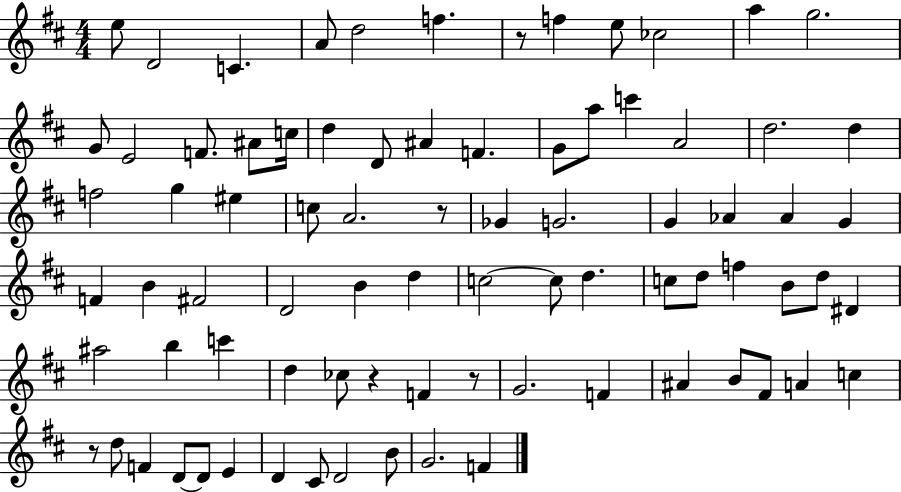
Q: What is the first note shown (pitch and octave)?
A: E5